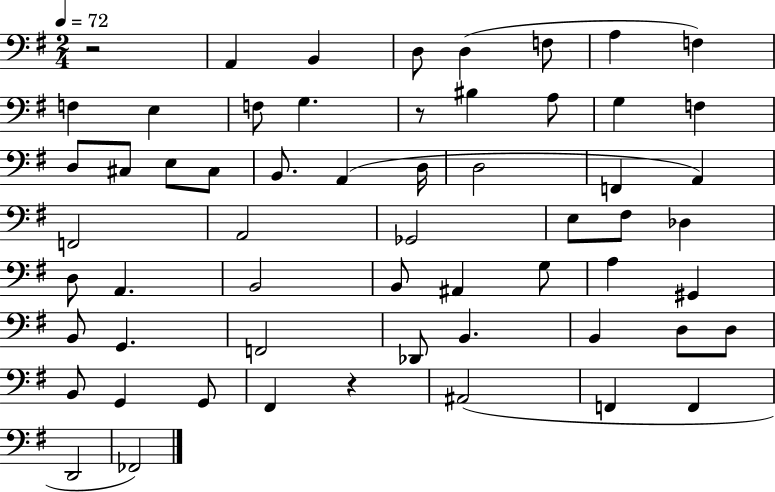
{
  \clef bass
  \numericTimeSignature
  \time 2/4
  \key g \major
  \tempo 4 = 72
  r2 | a,4 b,4 | d8 d4( f8 | a4 f4) | \break f4 e4 | f8 g4. | r8 bis4 a8 | g4 f4 | \break d8 cis8 e8 cis8 | b,8. a,4( d16 | d2 | f,4 a,4) | \break f,2 | a,2 | ges,2 | e8 fis8 des4 | \break d8 a,4. | b,2 | b,8 ais,4 g8 | a4 gis,4 | \break b,8 g,4. | f,2 | des,8 b,4. | b,4 d8 d8 | \break b,8 g,4 g,8 | fis,4 r4 | ais,2( | f,4 f,4 | \break d,2 | fes,2) | \bar "|."
}